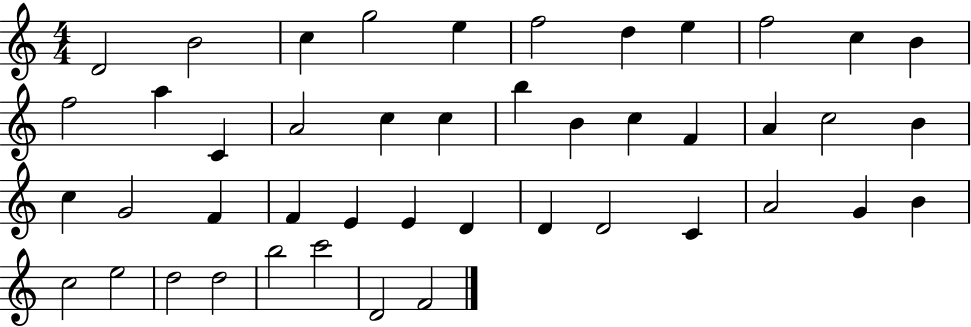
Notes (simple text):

D4/h B4/h C5/q G5/h E5/q F5/h D5/q E5/q F5/h C5/q B4/q F5/h A5/q C4/q A4/h C5/q C5/q B5/q B4/q C5/q F4/q A4/q C5/h B4/q C5/q G4/h F4/q F4/q E4/q E4/q D4/q D4/q D4/h C4/q A4/h G4/q B4/q C5/h E5/h D5/h D5/h B5/h C6/h D4/h F4/h